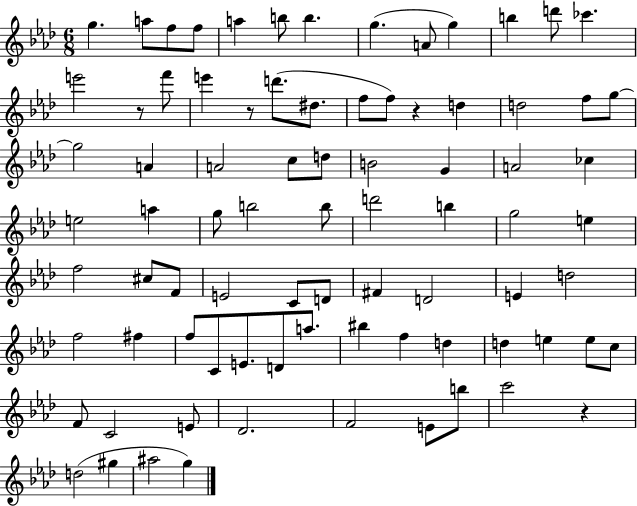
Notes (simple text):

G5/q. A5/e F5/e F5/e A5/q B5/e B5/q. G5/q. A4/e G5/q B5/q D6/e Cb6/q. E6/h R/e F6/e E6/q R/e D6/e. D#5/e. F5/e F5/e R/q D5/q D5/h F5/e G5/e G5/h A4/q A4/h C5/e D5/e B4/h G4/q A4/h Cb5/q E5/h A5/q G5/e B5/h B5/e D6/h B5/q G5/h E5/q F5/h C#5/e F4/e E4/h C4/e D4/e F#4/q D4/h E4/q D5/h F5/h F#5/q F5/e C4/e E4/e. D4/e A5/e. B#5/q F5/q D5/q D5/q E5/q E5/e C5/e F4/e C4/h E4/e Db4/h. F4/h E4/e B5/e C6/h R/q D5/h G#5/q A#5/h G5/q